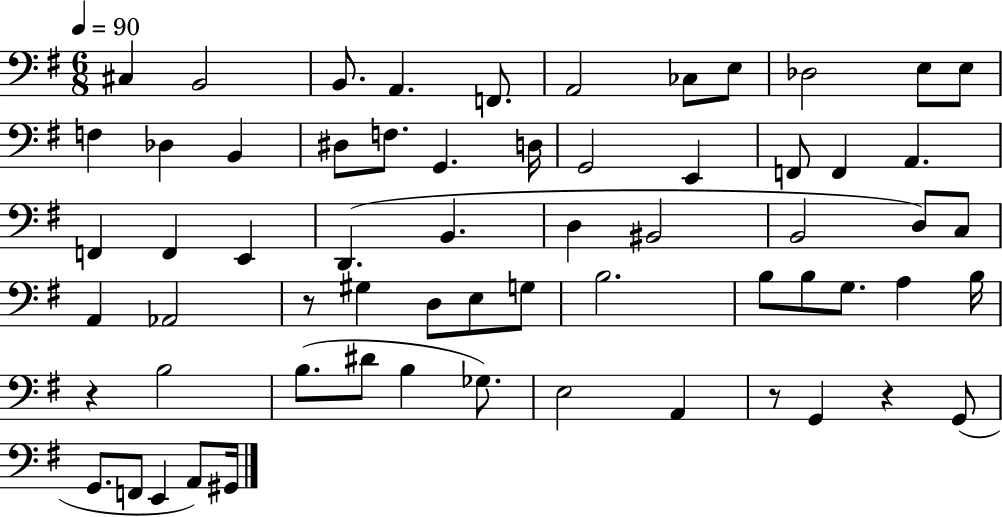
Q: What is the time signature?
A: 6/8